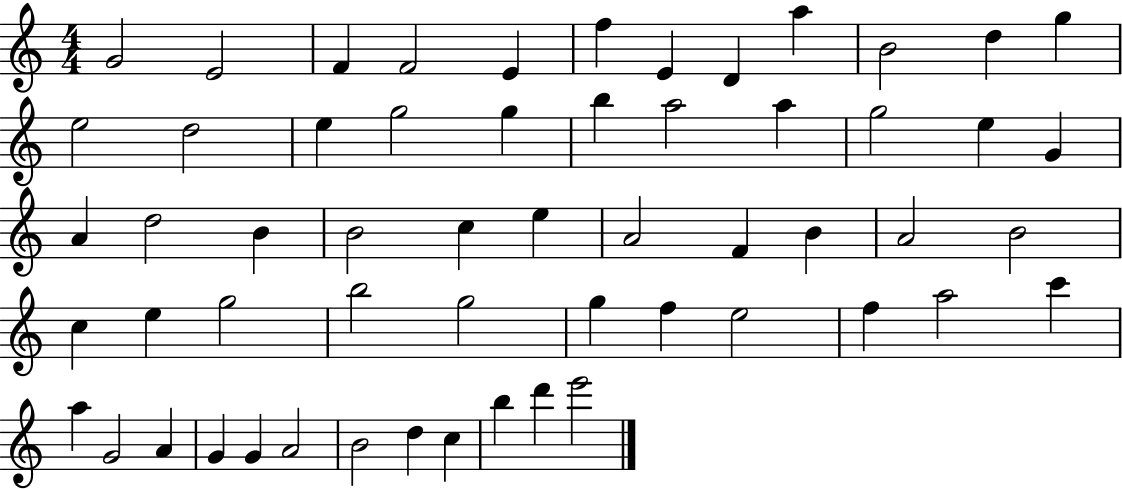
G4/h E4/h F4/q F4/h E4/q F5/q E4/q D4/q A5/q B4/h D5/q G5/q E5/h D5/h E5/q G5/h G5/q B5/q A5/h A5/q G5/h E5/q G4/q A4/q D5/h B4/q B4/h C5/q E5/q A4/h F4/q B4/q A4/h B4/h C5/q E5/q G5/h B5/h G5/h G5/q F5/q E5/h F5/q A5/h C6/q A5/q G4/h A4/q G4/q G4/q A4/h B4/h D5/q C5/q B5/q D6/q E6/h